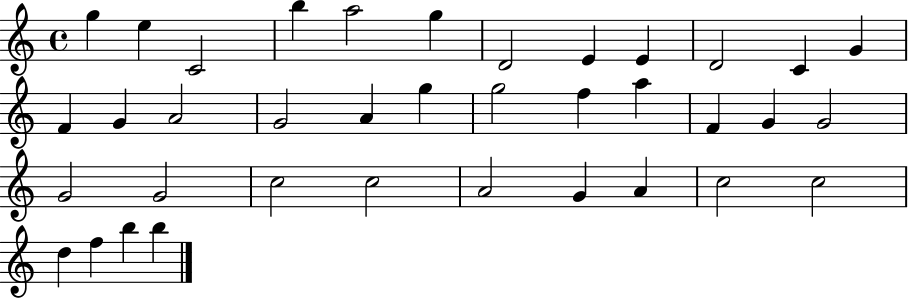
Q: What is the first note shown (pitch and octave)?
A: G5